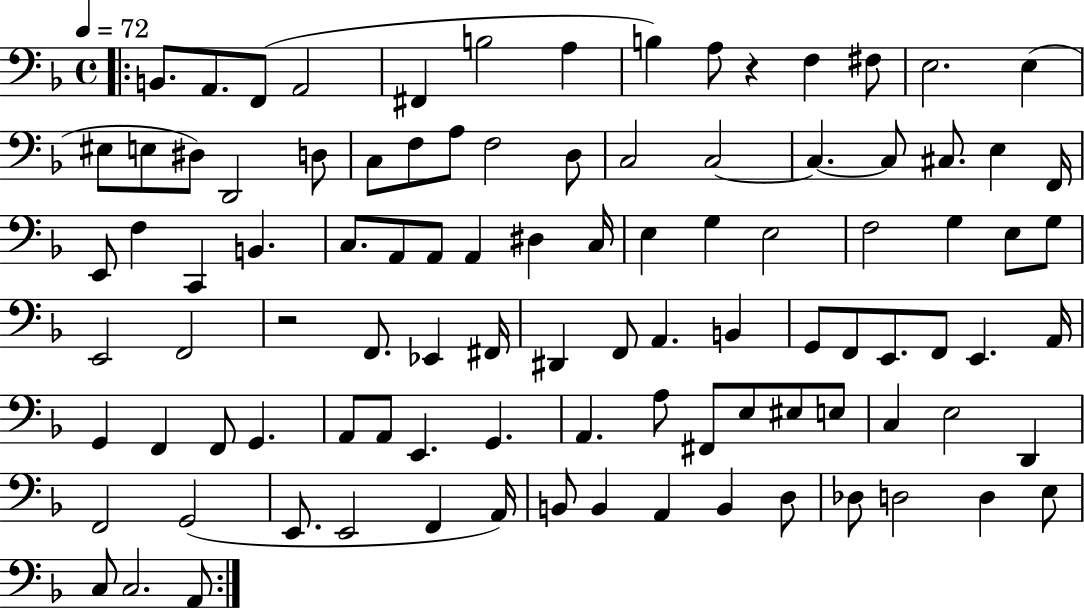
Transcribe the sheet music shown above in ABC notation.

X:1
T:
M:C
L:1/8
Q:1/4=72
K:F clef=bass
|: =B,,3/2 A,,3/2 (F,, A,,4 | ^F,,2 =B,4 A,2 | =B,2) A, z2 F,2 ^F, | E,6 (E,2 |
^E, =E, ^D,) =D,,4 =D, | C, F, A, F,4 D, | C,4 C,4- | C,3- C, ^C,3/2 E,2 F,,/2 |
E,, F,2 C,,2 =B,,3 | C,3/2 A,, A,, A,,2 ^D,2 C,/2 | E,2 G,2 E,4 | F,4 G,2 E, G, |
E,,4 F,,4 | z4 F,,3/2 _E,,2 ^F,,/2 | ^D,,2 F,, A,,3 =B,,2 | G,, F,, E,,3/2 F,, E,,3 A,,/2 |
G,,2 F,,2 F,, G,,3 | A,, A,, E,,3 G,,3 | A,,3 A, ^F,, E, ^E, =E, | C,2 E,4 D,,2 |
F,,4 (G,,4 | E,,3/2 E,,4 F,,2 A,,/2) | =B,, =B,,2 A,,2 =B,,2 D, | _D, =D,4 =D,2 E, |
C, C,6 A,, :|